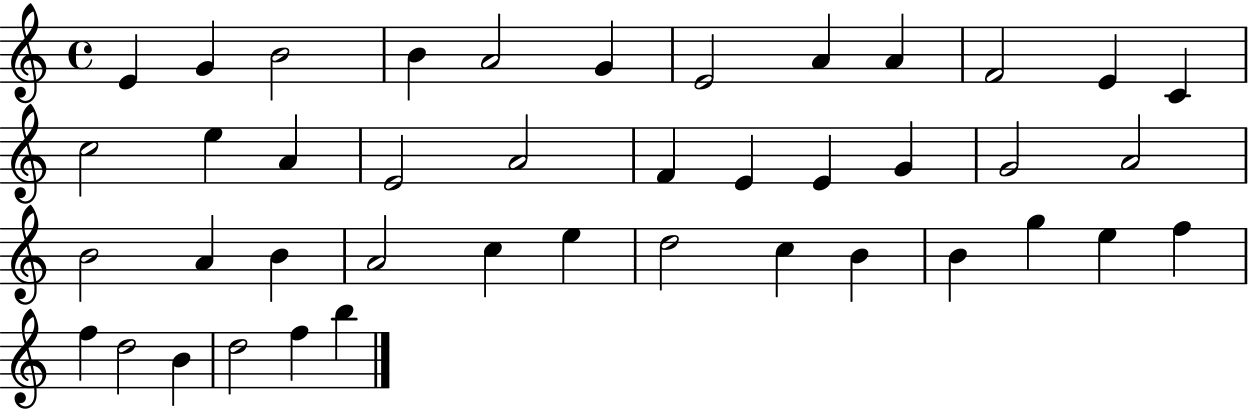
E4/q G4/q B4/h B4/q A4/h G4/q E4/h A4/q A4/q F4/h E4/q C4/q C5/h E5/q A4/q E4/h A4/h F4/q E4/q E4/q G4/q G4/h A4/h B4/h A4/q B4/q A4/h C5/q E5/q D5/h C5/q B4/q B4/q G5/q E5/q F5/q F5/q D5/h B4/q D5/h F5/q B5/q